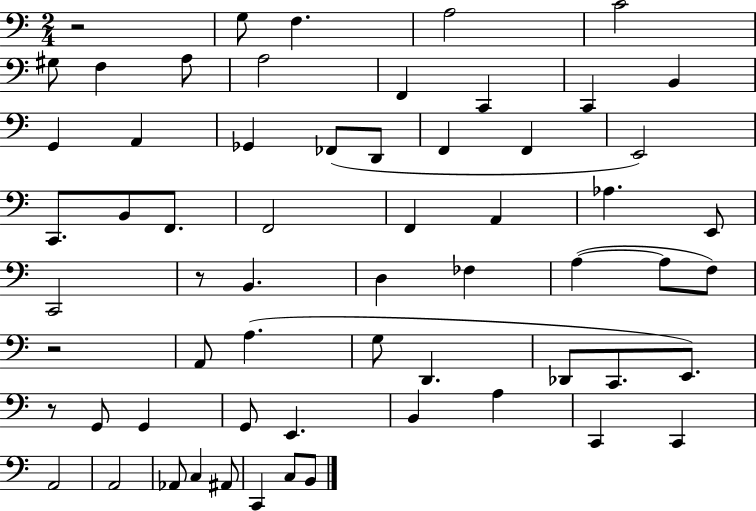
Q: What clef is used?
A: bass